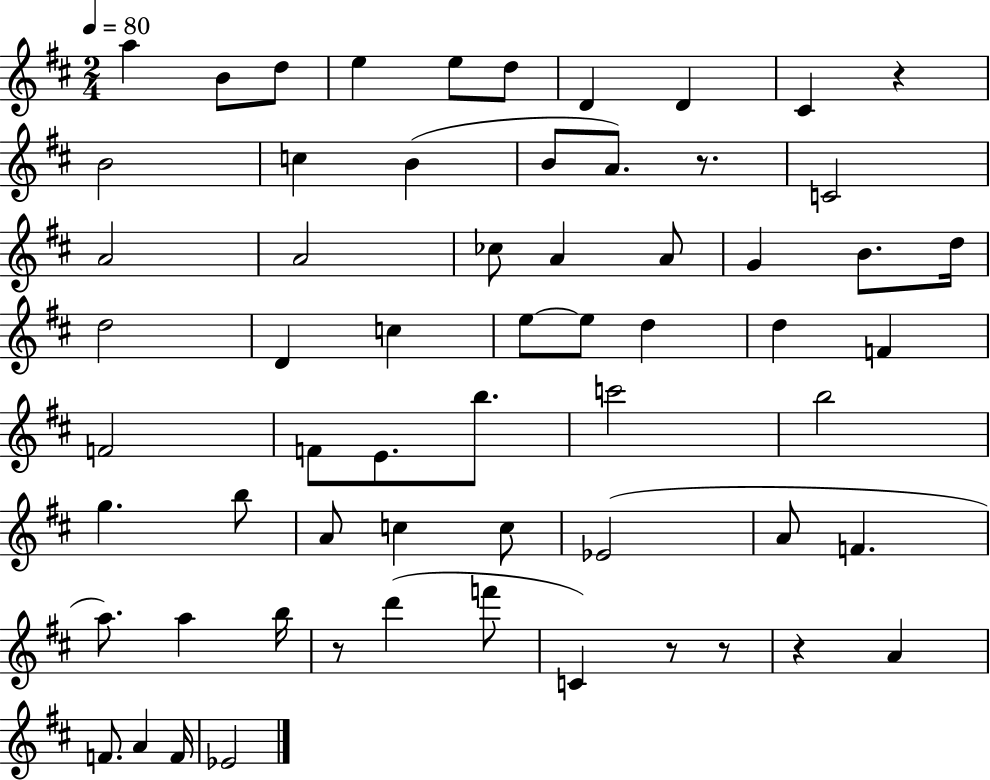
A5/q B4/e D5/e E5/q E5/e D5/e D4/q D4/q C#4/q R/q B4/h C5/q B4/q B4/e A4/e. R/e. C4/h A4/h A4/h Cb5/e A4/q A4/e G4/q B4/e. D5/s D5/h D4/q C5/q E5/e E5/e D5/q D5/q F4/q F4/h F4/e E4/e. B5/e. C6/h B5/h G5/q. B5/e A4/e C5/q C5/e Eb4/h A4/e F4/q. A5/e. A5/q B5/s R/e D6/q F6/e C4/q R/e R/e R/q A4/q F4/e. A4/q F4/s Eb4/h